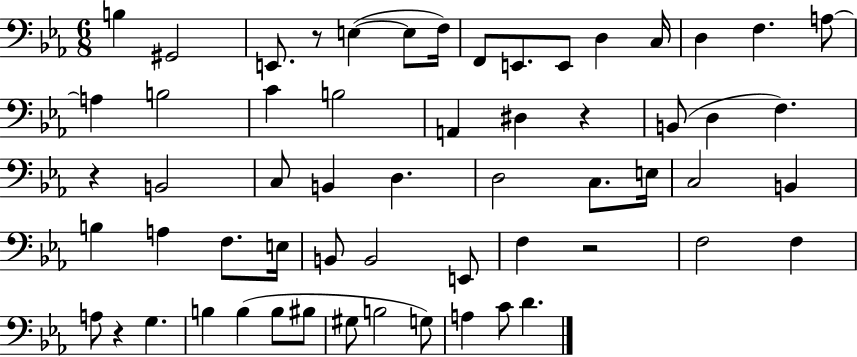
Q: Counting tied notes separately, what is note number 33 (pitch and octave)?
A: B3